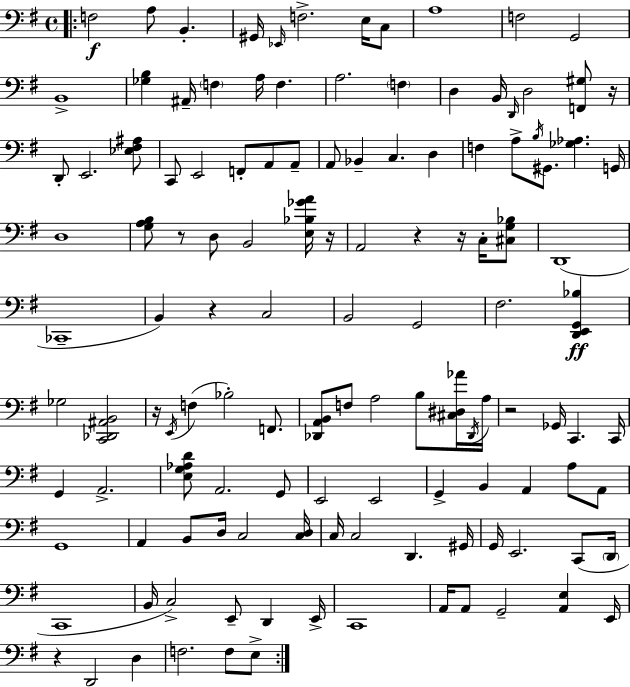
{
  \clef bass
  \time 4/4
  \defaultTimeSignature
  \key e \minor
  \repeat volta 2 { \bar ".|:" f2\f a8 b,4.-. | gis,16 \grace { ees,16 } f2.-> e16 c8 | a1 | f2 g,2 | \break b,1-> | <ges b>4 ais,16-- \parenthesize f4 a16 f4. | a2. \parenthesize f4 | d4 b,16 \grace { d,16 } d2 <f, gis>8 r16 | \break d,8-. e,2. <ees fis ais>8 | c,8 e,2 f,8-. a,8 a,8-- | a,8 bes,4-- c4. d4 | f4 a8-> \acciaccatura { b16 } gis,8. <ges aes>4. g,16 | \break d1 | <g a b>8 r8 d8 b,2 <e bes ges' a'>16 r16 | a,2 r4 r16 c16-. <cis g bes>8 | d,1( | \break ces,1-- | b,4) r4 c2 | b,2 g,2 | fis2. <d, e, g, bes>4\ff | \break ges2 <c, des, ais, b,>2 | r16 \acciaccatura { e,16 }( f4 bes2-.) f,8. | <des, a, b,>8 f8 a2 b8 <cis dis aes'>16 \acciaccatura { des,16 } a16 | r2 ges,16 c,4. c,16 | \break g,4 a,2.-> | <e g aes d'>8 a,2. g,8 | e,2 e,2 | g,4-> b,4 a,4 a8 a,8 | \break g,1 | a,4 b,8 d16 c2 <c d>16 | c16 c2 d,4. gis,16 | g,16 e,2. c,8( \parenthesize d,16 | \break c,1 | b,16 c2->) e,8-- d,4 e,16-> | c,1 | a,16 a,8 g,2-- <a, e>4 e,16 | \break r4 d,2 d4 | f2. f8 e8-> | }
}